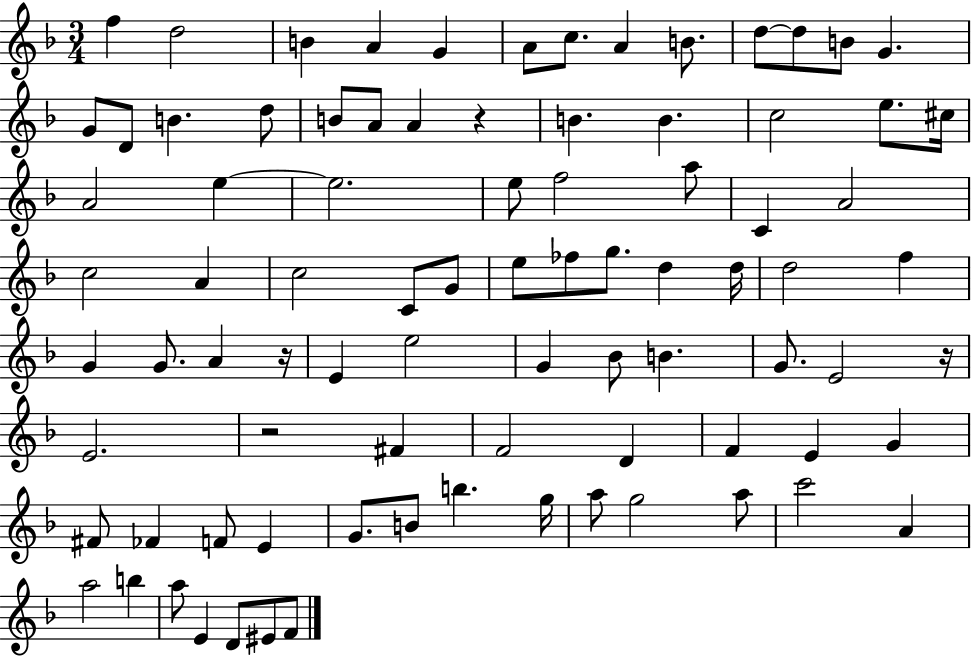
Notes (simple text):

F5/q D5/h B4/q A4/q G4/q A4/e C5/e. A4/q B4/e. D5/e D5/e B4/e G4/q. G4/e D4/e B4/q. D5/e B4/e A4/e A4/q R/q B4/q. B4/q. C5/h E5/e. C#5/s A4/h E5/q E5/h. E5/e F5/h A5/e C4/q A4/h C5/h A4/q C5/h C4/e G4/e E5/e Fb5/e G5/e. D5/q D5/s D5/h F5/q G4/q G4/e. A4/q R/s E4/q E5/h G4/q Bb4/e B4/q. G4/e. E4/h R/s E4/h. R/h F#4/q F4/h D4/q F4/q E4/q G4/q F#4/e Fb4/q F4/e E4/q G4/e. B4/e B5/q. G5/s A5/e G5/h A5/e C6/h A4/q A5/h B5/q A5/e E4/q D4/e E#4/e F4/e